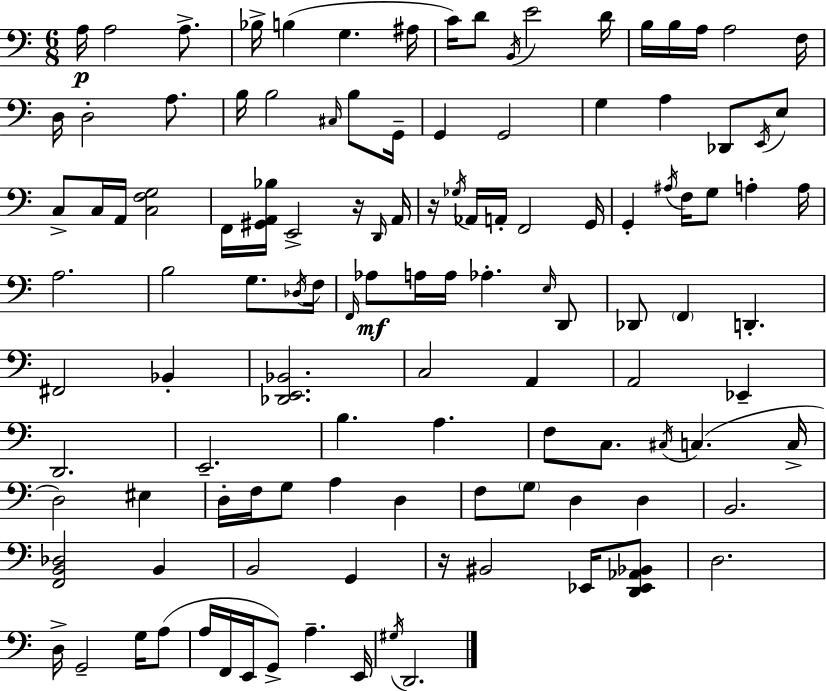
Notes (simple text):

A3/s A3/h A3/e. Bb3/s B3/q G3/q. A#3/s C4/s D4/e {B2/s} E4/h D4/s B3/s B3/s A3/s A3/h F3/s D3/s D3/h A3/e. B3/s B3/h {C#3/s} B3/e G2/s G2/q G2/h G3/q A3/q Db2/e {E2/s} E3/e C3/e C3/s A2/s [C3,F3,G3]/h F2/s [G#2,A2,Bb3]/s E2/h R/s {D2/s} A2/s R/s {Gb3/s} Ab2/s A2/s F2/h G2/s G2/q {A#3/s} F3/s G3/e A3/q A3/s A3/h. B3/h G3/e. {Db3/s} F3/s {F2/s} Ab3/e A3/s A3/s Ab3/q. {E3/s} D2/e Db2/e F2/q D2/q. F#2/h Bb2/q [Db2,E2,Bb2]/h. C3/h A2/q A2/h Eb2/q D2/h. E2/h. B3/q. A3/q. F3/e C3/e. {C#3/s} C3/q. C3/s D3/h E#3/q D3/s F3/s G3/e A3/q D3/q F3/e G3/e D3/q D3/q B2/h. [F2,B2,Db3]/h B2/q B2/h G2/q R/s B#2/h Eb2/s [D2,Eb2,Ab2,Bb2]/e D3/h. D3/s G2/h G3/s A3/e A3/s F2/s E2/s G2/e A3/q. E2/s {G#3/s} D2/h.